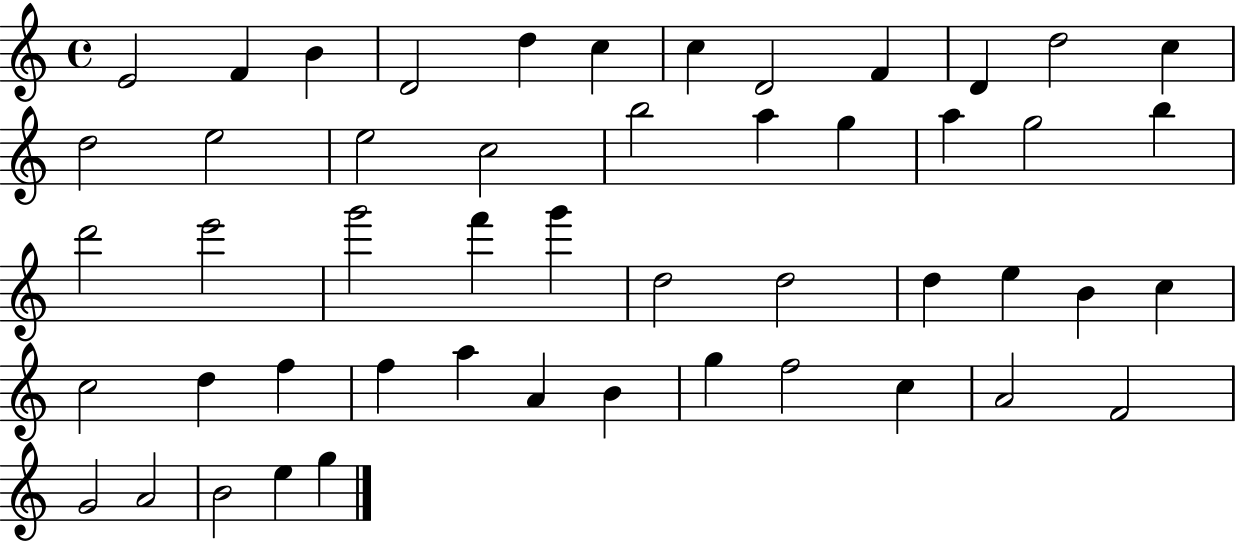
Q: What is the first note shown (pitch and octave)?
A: E4